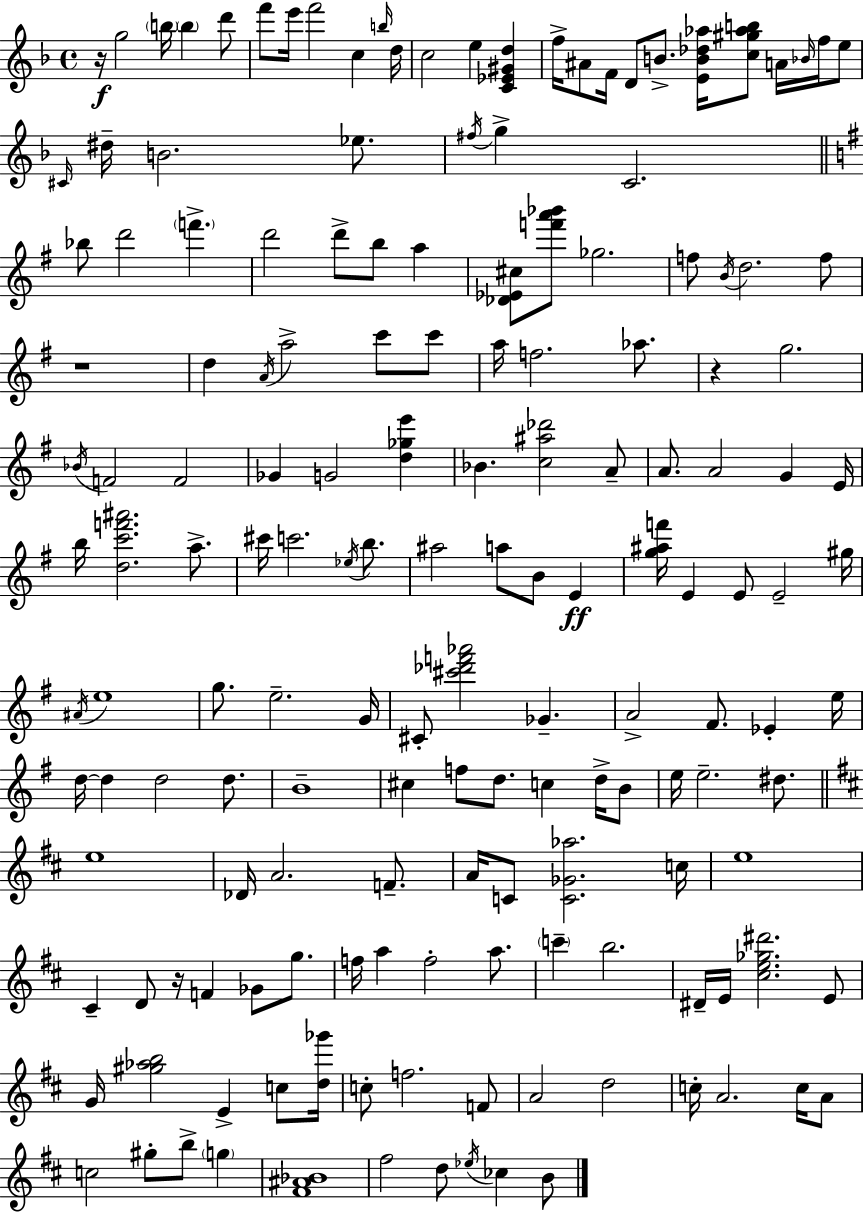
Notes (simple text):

R/s G5/h B5/s B5/q D6/e F6/e E6/s F6/h C5/q {B5/s} D5/s C5/h E5/q [C4,Eb4,G#4,D5]/q F5/s A#4/e F4/s D4/e B4/e. [E4,B4,Db5,Ab5]/s [C5,G#5,Ab5,B5]/e A4/s {Bb4/s} F5/s E5/e {C#4/s} D#5/s B4/h. Eb5/e. {F#5/s} G5/q C4/h. Bb5/e D6/h F6/q. D6/h D6/e B5/e A5/q [Db4,Eb4,C#5]/e [F6,A6,Bb6]/e Gb5/h. F5/e {B4/s} D5/h. F5/e R/w D5/q {A4/s} A5/h C6/e C6/e A5/s F5/h. Ab5/e. R/q G5/h. {Bb4/s} F4/h F4/h Gb4/q G4/h [D5,Gb5,E6]/q Bb4/q. [C5,A#5,Db6]/h A4/e A4/e. A4/h G4/q E4/s B5/s [D5,C6,F6,A#6]/h. A5/e. C#6/s C6/h. {Eb5/s} B5/e. A#5/h A5/e B4/e E4/q [G5,A#5,F6]/s E4/q E4/e E4/h G#5/s {A#4/s} E5/w G5/e. E5/h. G4/s C#4/e [C#6,Db6,F6,Ab6]/h Gb4/q. A4/h F#4/e. Eb4/q E5/s D5/s D5/q D5/h D5/e. B4/w C#5/q F5/e D5/e. C5/q D5/s B4/e E5/s E5/h. D#5/e. E5/w Db4/s A4/h. F4/e. A4/s C4/e [C4,Gb4,Ab5]/h. C5/s E5/w C#4/q D4/e R/s F4/q Gb4/e G5/e. F5/s A5/q F5/h A5/e. C6/q B5/h. D#4/s E4/s [C#5,E5,Gb5,D#6]/h. E4/e G4/s [G#5,Ab5,B5]/h E4/q C5/e [D5,Gb6]/s C5/e F5/h. F4/e A4/h D5/h C5/s A4/h. C5/s A4/e C5/h G#5/e B5/e G5/q [F#4,A#4,Bb4]/w F#5/h D5/e {Eb5/s} Cb5/q B4/e